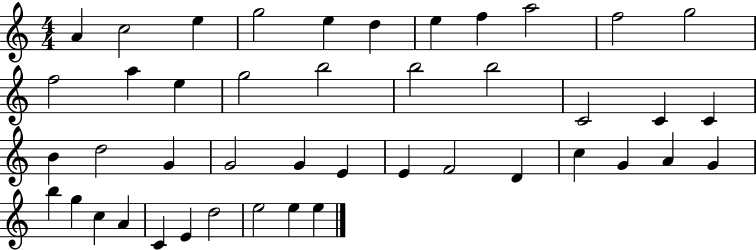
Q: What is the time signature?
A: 4/4